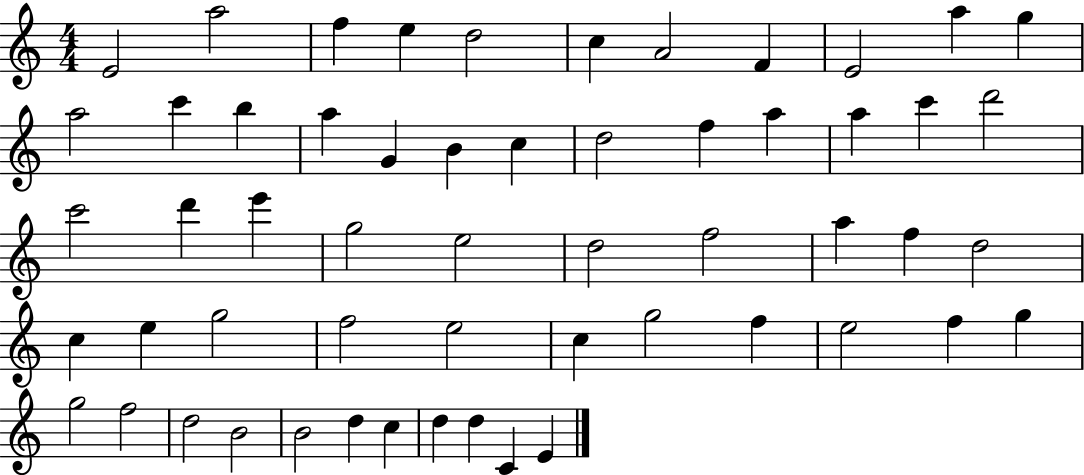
X:1
T:
M:4/4
L:1/8
K:C
E4 a4 | f2 e2 d4 | c2 A4 F2 | E4 a2 g2 |
a4 c'2 b2 | a2 G2 B2 c2 | d4 f2 a2 | a2 c'2 d'4 |
c'4 d'2 e'2 | g4 e4 | d4 f4 | a2 f2 d4 |
c2 e2 g4 | f4 e4 | c2 g4 f2 | e4 f2 g2 |
g4 f4 | d4 B4 | B4 d2 c2 | d2 d2 C2 E2 |]